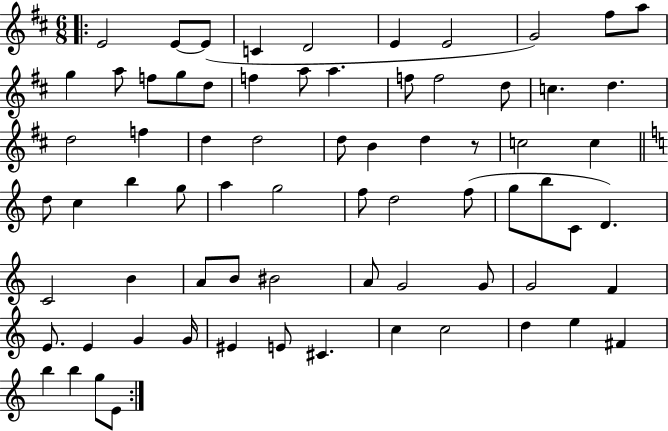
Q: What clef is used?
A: treble